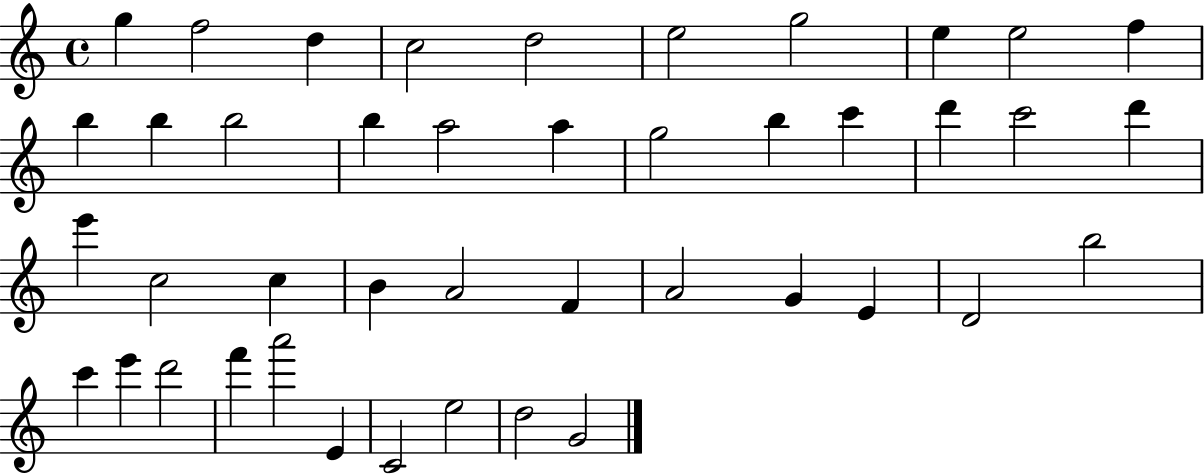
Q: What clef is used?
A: treble